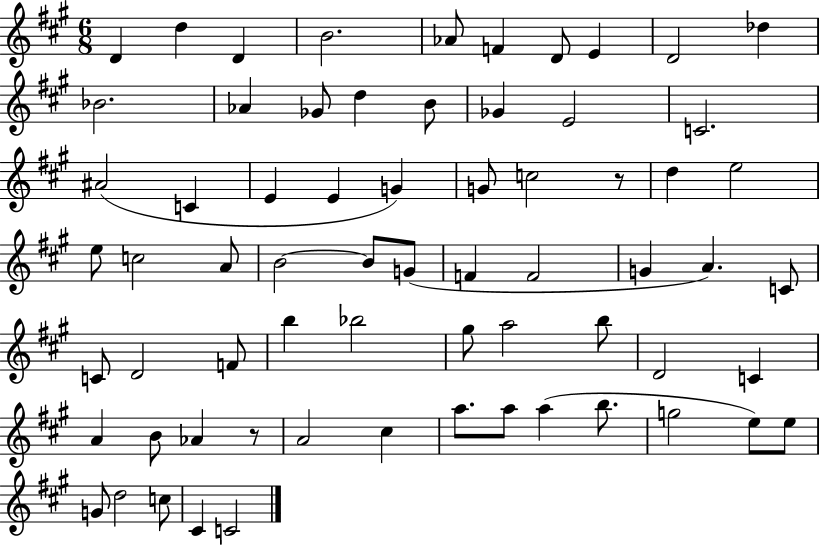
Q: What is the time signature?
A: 6/8